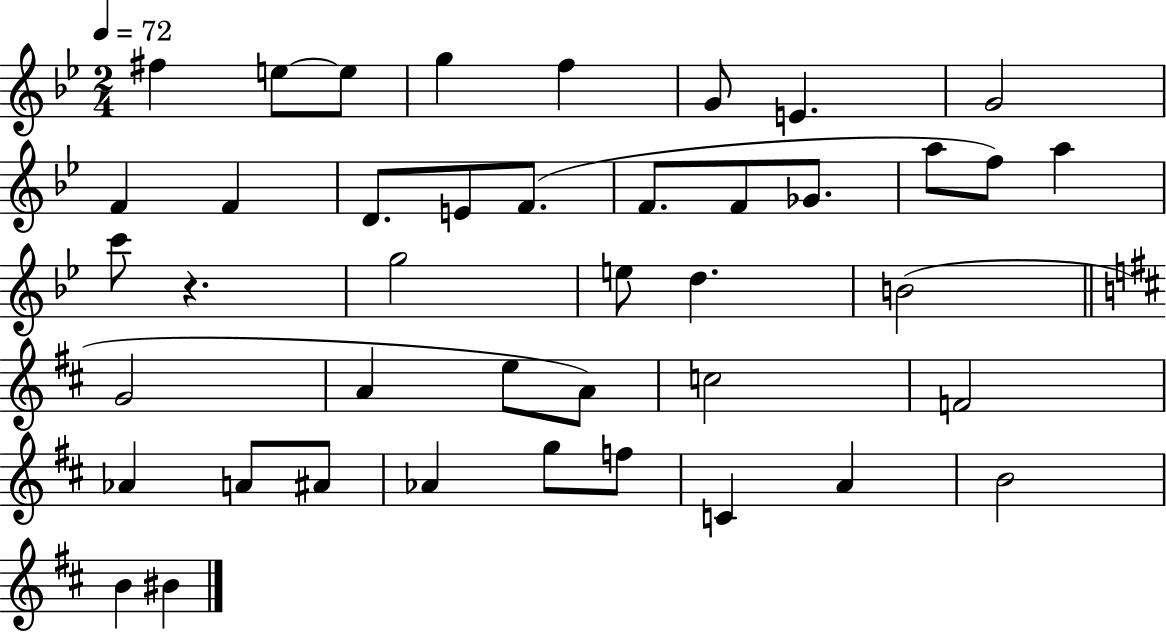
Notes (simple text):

F#5/q E5/e E5/e G5/q F5/q G4/e E4/q. G4/h F4/q F4/q D4/e. E4/e F4/e. F4/e. F4/e Gb4/e. A5/e F5/e A5/q C6/e R/q. G5/h E5/e D5/q. B4/h G4/h A4/q E5/e A4/e C5/h F4/h Ab4/q A4/e A#4/e Ab4/q G5/e F5/e C4/q A4/q B4/h B4/q B#4/q